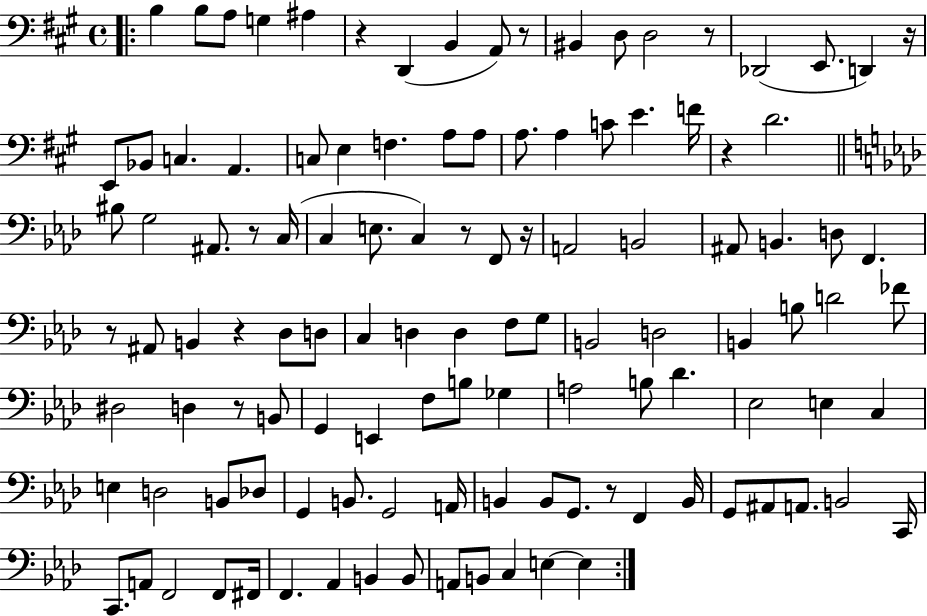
{
  \clef bass
  \time 4/4
  \defaultTimeSignature
  \key a \major
  \repeat volta 2 { \bar ".|:" b4 b8 a8 g4 ais4 | r4 d,4( b,4 a,8) r8 | bis,4 d8 d2 r8 | des,2( e,8. d,4) r16 | \break e,8 bes,8 c4. a,4. | c8 e4 f4. a8 a8 | a8. a4 c'8 e'4. f'16 | r4 d'2. | \break \bar "||" \break \key aes \major bis8 g2 ais,8. r8 c16( | c4 e8. c4) r8 f,8 r16 | a,2 b,2 | ais,8 b,4. d8 f,4. | \break r8 ais,8 b,4 r4 des8 d8 | c4 d4 d4 f8 g8 | b,2 d2 | b,4 b8 d'2 fes'8 | \break dis2 d4 r8 b,8 | g,4 e,4 f8 b8 ges4 | a2 b8 des'4. | ees2 e4 c4 | \break e4 d2 b,8 des8 | g,4 b,8. g,2 a,16 | b,4 b,8 g,8. r8 f,4 b,16 | g,8 ais,8 a,8. b,2 c,16 | \break c,8. a,8 f,2 f,8 fis,16 | f,4. aes,4 b,4 b,8 | a,8 b,8 c4 e4~ e4 | }
}